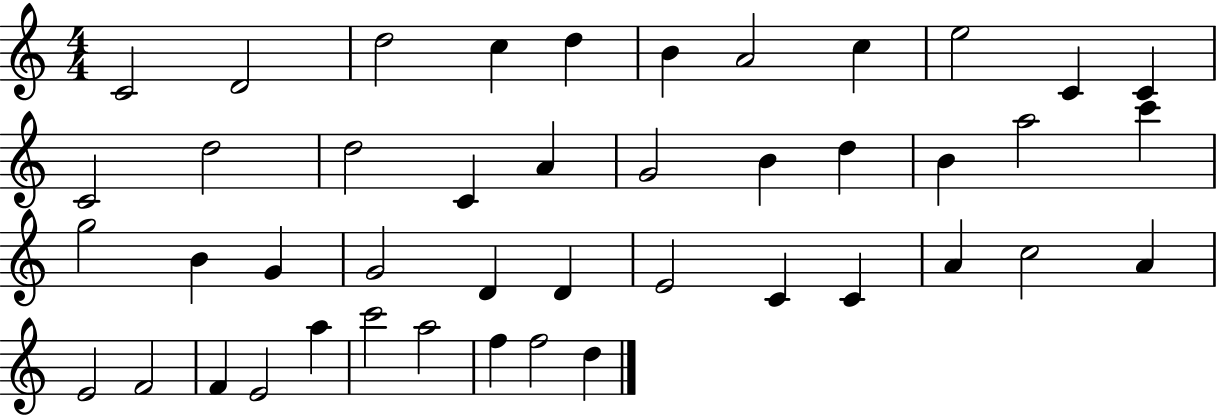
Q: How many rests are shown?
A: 0